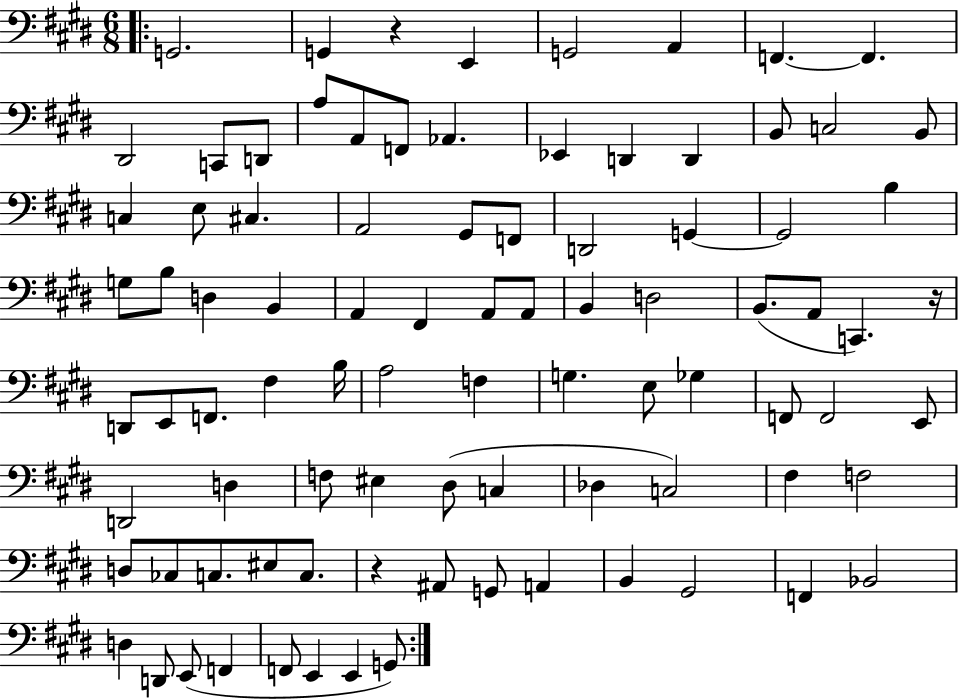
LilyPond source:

{
  \clef bass
  \numericTimeSignature
  \time 6/8
  \key e \major
  \repeat volta 2 { \bar ".|:" g,2. | g,4 r4 e,4 | g,2 a,4 | f,4.~ f,4. | \break dis,2 c,8 d,8 | a8 a,8 f,8 aes,4. | ees,4 d,4 d,4 | b,8 c2 b,8 | \break c4 e8 cis4. | a,2 gis,8 f,8 | d,2 g,4~ | g,2 b4 | \break g8 b8 d4 b,4 | a,4 fis,4 a,8 a,8 | b,4 d2 | b,8.( a,8 c,4.) r16 | \break d,8 e,8 f,8. fis4 b16 | a2 f4 | g4. e8 ges4 | f,8 f,2 e,8 | \break d,2 d4 | f8 eis4 dis8( c4 | des4 c2) | fis4 f2 | \break d8 ces8 c8. eis8 c8. | r4 ais,8 g,8 a,4 | b,4 gis,2 | f,4 bes,2 | \break d4 d,8 e,8( f,4 | f,8 e,4 e,4 g,8) | }
}